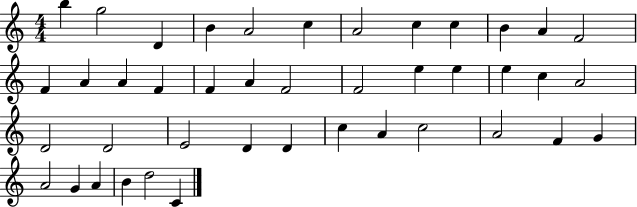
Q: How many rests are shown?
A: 0